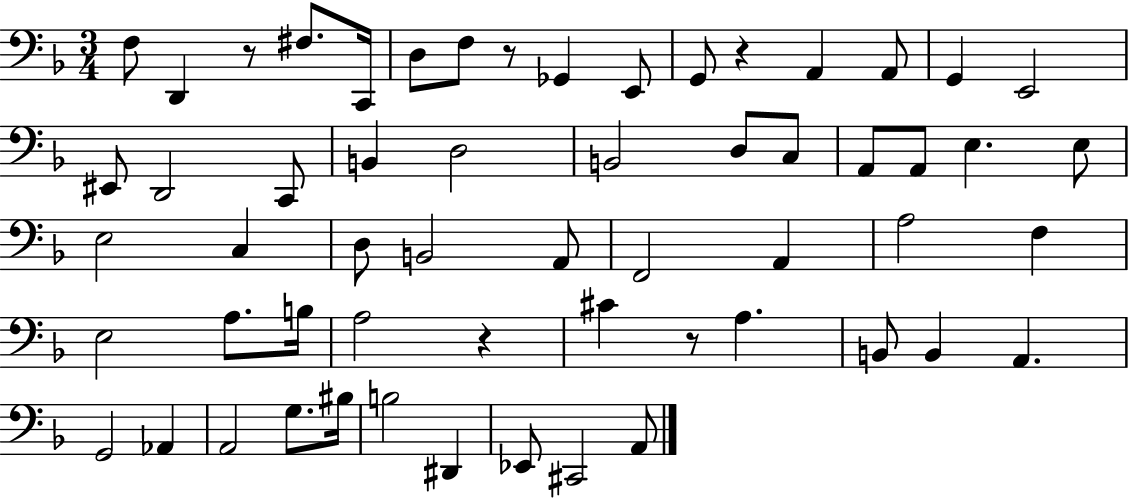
{
  \clef bass
  \numericTimeSignature
  \time 3/4
  \key f \major
  f8 d,4 r8 fis8. c,16 | d8 f8 r8 ges,4 e,8 | g,8 r4 a,4 a,8 | g,4 e,2 | \break eis,8 d,2 c,8 | b,4 d2 | b,2 d8 c8 | a,8 a,8 e4. e8 | \break e2 c4 | d8 b,2 a,8 | f,2 a,4 | a2 f4 | \break e2 a8. b16 | a2 r4 | cis'4 r8 a4. | b,8 b,4 a,4. | \break g,2 aes,4 | a,2 g8. bis16 | b2 dis,4 | ees,8 cis,2 a,8 | \break \bar "|."
}